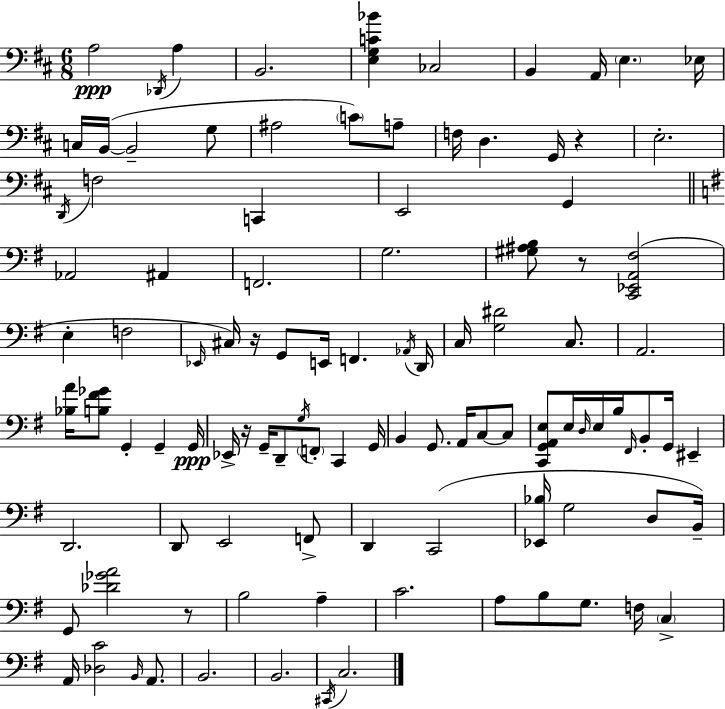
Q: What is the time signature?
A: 6/8